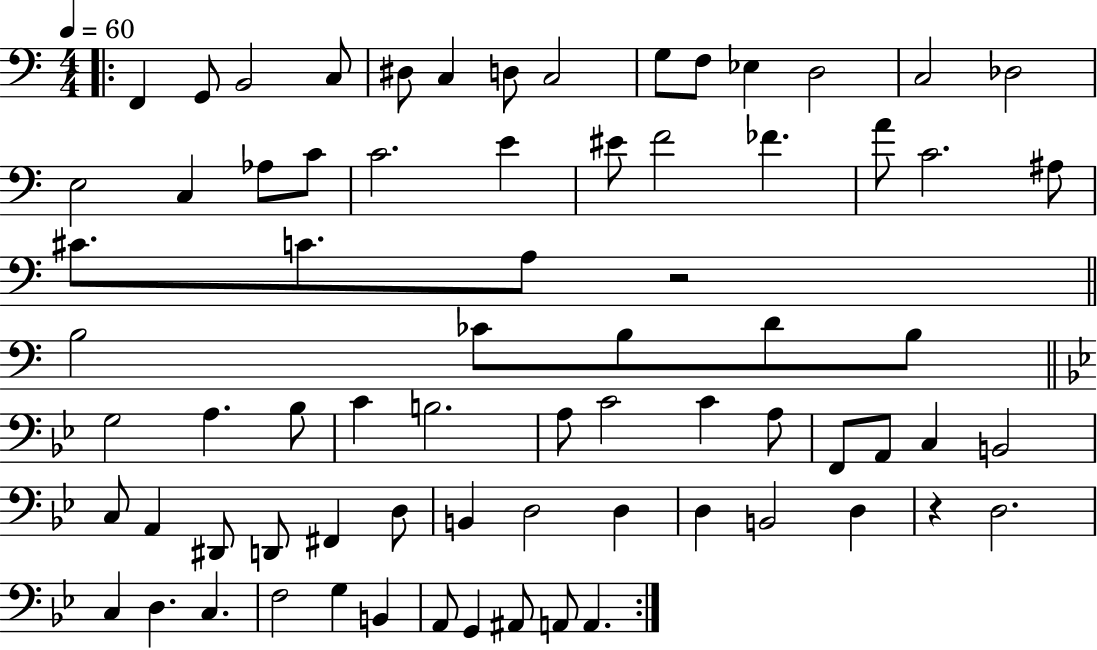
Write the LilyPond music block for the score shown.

{
  \clef bass
  \numericTimeSignature
  \time 4/4
  \key c \major
  \tempo 4 = 60
  \repeat volta 2 { \bar ".|:" f,4 g,8 b,2 c8 | dis8 c4 d8 c2 | g8 f8 ees4 d2 | c2 des2 | \break e2 c4 aes8 c'8 | c'2. e'4 | eis'8 f'2 fes'4. | a'8 c'2. ais8 | \break cis'8. c'8. a8 r2 | \bar "||" \break \key c \major b2 ces'8 b8 d'8 b8 | \bar "||" \break \key bes \major g2 a4. bes8 | c'4 b2. | a8 c'2 c'4 a8 | f,8 a,8 c4 b,2 | \break c8 a,4 dis,8 d,8 fis,4 d8 | b,4 d2 d4 | d4 b,2 d4 | r4 d2. | \break c4 d4. c4. | f2 g4 b,4 | a,8 g,4 ais,8 a,8 a,4. | }
}